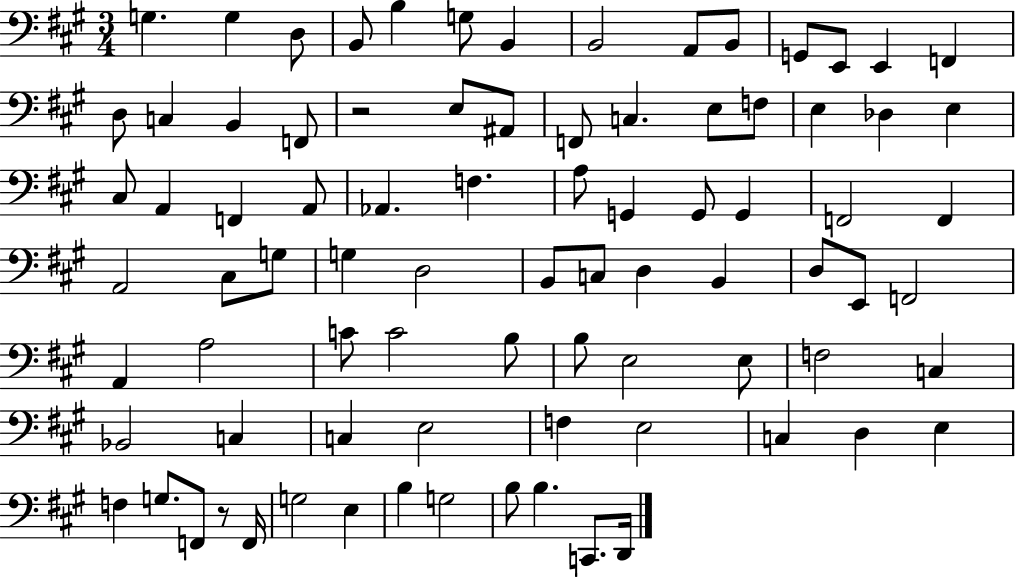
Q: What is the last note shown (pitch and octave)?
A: D2